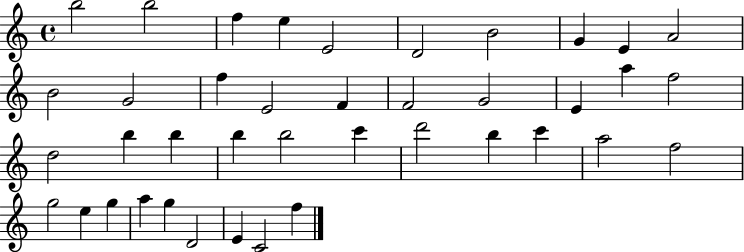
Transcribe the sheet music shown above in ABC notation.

X:1
T:
M:C
L:1/8
K:C
b4 b4 | f2 e2 E4 | D4 B4 | G2 E2 A4 |
B4 G4 | f2 E4 F2 | F4 G4 | E2 a2 f4 |
d4 b2 b2 | b2 b4 c'2 | d'4 b2 c'2 | a4 f4 |
g4 e2 g2 | a2 g2 D4 | E2 C4 f2 |]